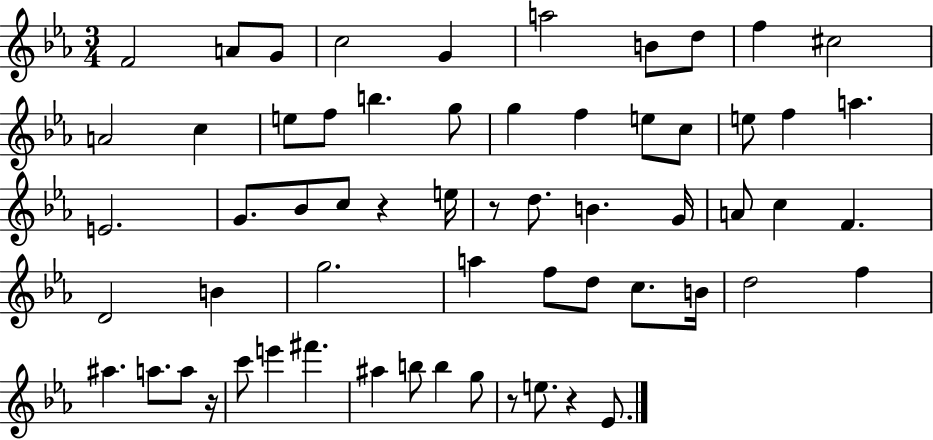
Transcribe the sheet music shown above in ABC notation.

X:1
T:
M:3/4
L:1/8
K:Eb
F4 =A G | c4 G2 | =a4 =B d | f2 ^c4 |
=A4 c2 | =e f =b3 g | g2 f2 =e c | =e f2 =a3 |
=E6 | G3/2 B c z2 =e/2 | z d3/2 =B3 G/2 | =A c2 F3 |
D4 =B2 | g6 | =a2 f d c3/2 =B/2 | d4 f2 |
^a3 =a3/2 =a z/2 | c' =e'2 ^f'3 | ^a2 =b =b2 g | z =e3/2 z2 _E3/2 |]